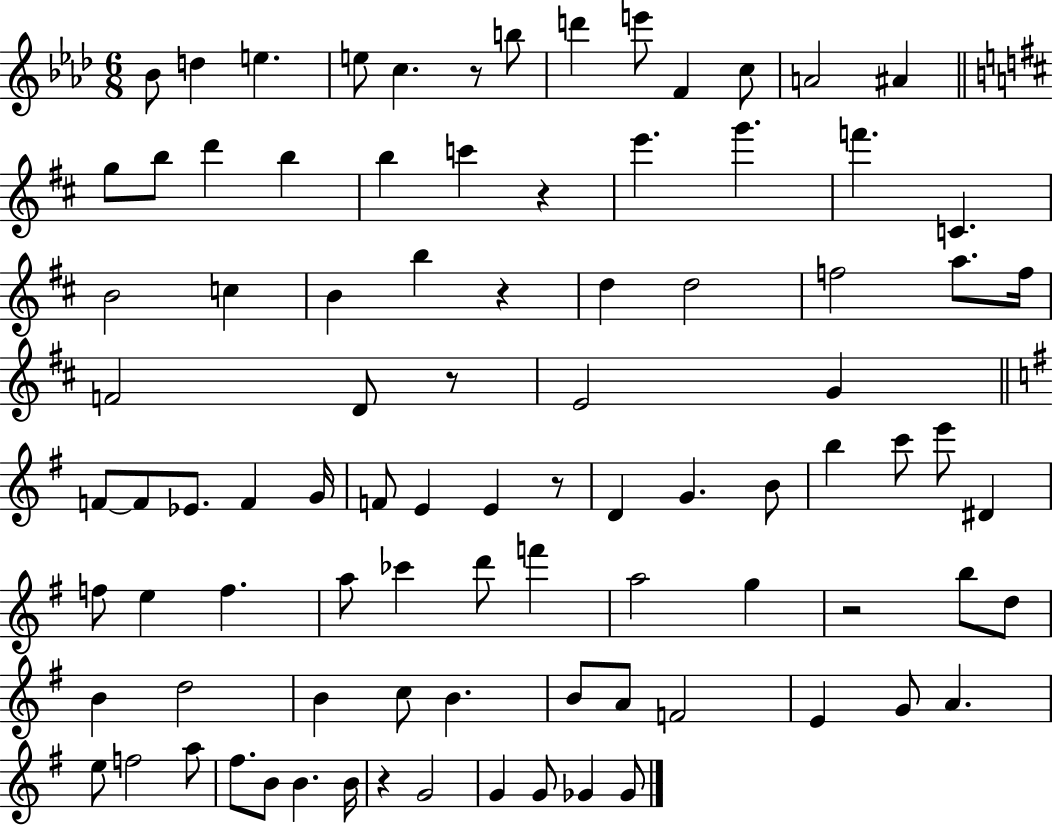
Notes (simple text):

Bb4/e D5/q E5/q. E5/e C5/q. R/e B5/e D6/q E6/e F4/q C5/e A4/h A#4/q G5/e B5/e D6/q B5/q B5/q C6/q R/q E6/q. G6/q. F6/q. C4/q. B4/h C5/q B4/q B5/q R/q D5/q D5/h F5/h A5/e. F5/s F4/h D4/e R/e E4/h G4/q F4/e F4/e Eb4/e. F4/q G4/s F4/e E4/q E4/q R/e D4/q G4/q. B4/e B5/q C6/e E6/e D#4/q F5/e E5/q F5/q. A5/e Cb6/q D6/e F6/q A5/h G5/q R/h B5/e D5/e B4/q D5/h B4/q C5/e B4/q. B4/e A4/e F4/h E4/q G4/e A4/q. E5/e F5/h A5/e F#5/e. B4/e B4/q. B4/s R/q G4/h G4/q G4/e Gb4/q Gb4/e